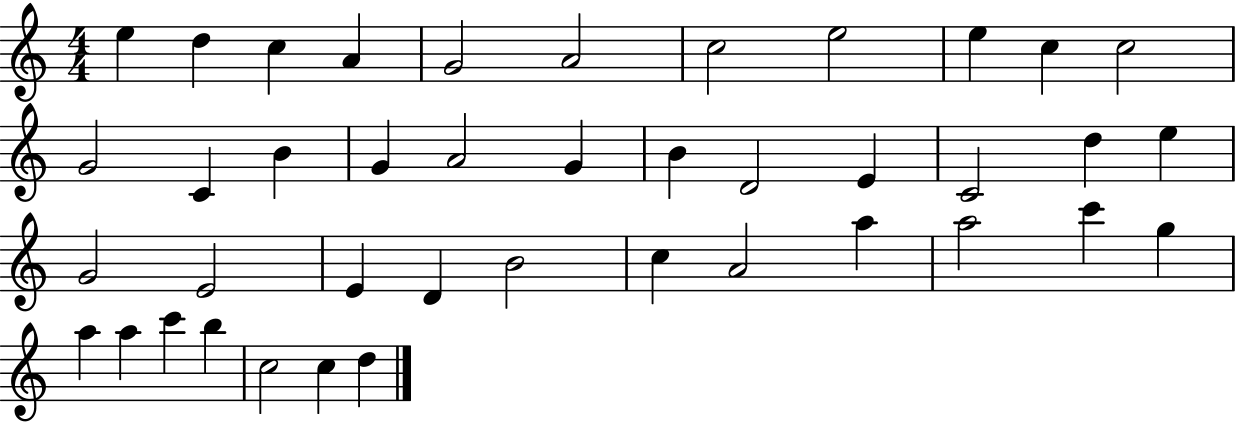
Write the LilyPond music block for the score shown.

{
  \clef treble
  \numericTimeSignature
  \time 4/4
  \key c \major
  e''4 d''4 c''4 a'4 | g'2 a'2 | c''2 e''2 | e''4 c''4 c''2 | \break g'2 c'4 b'4 | g'4 a'2 g'4 | b'4 d'2 e'4 | c'2 d''4 e''4 | \break g'2 e'2 | e'4 d'4 b'2 | c''4 a'2 a''4 | a''2 c'''4 g''4 | \break a''4 a''4 c'''4 b''4 | c''2 c''4 d''4 | \bar "|."
}